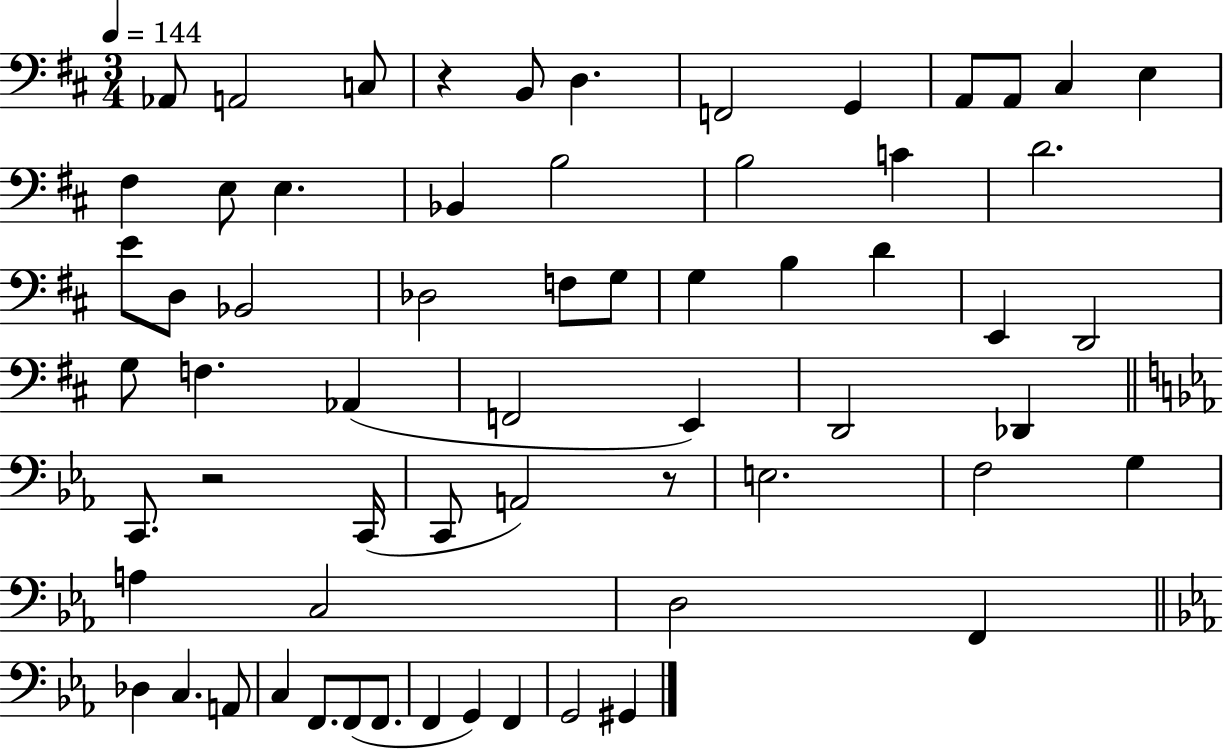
{
  \clef bass
  \numericTimeSignature
  \time 3/4
  \key d \major
  \tempo 4 = 144
  aes,8 a,2 c8 | r4 b,8 d4. | f,2 g,4 | a,8 a,8 cis4 e4 | \break fis4 e8 e4. | bes,4 b2 | b2 c'4 | d'2. | \break e'8 d8 bes,2 | des2 f8 g8 | g4 b4 d'4 | e,4 d,2 | \break g8 f4. aes,4( | f,2 e,4) | d,2 des,4 | \bar "||" \break \key ees \major c,8. r2 c,16( | c,8 a,2) r8 | e2. | f2 g4 | \break a4 c2 | d2 f,4 | \bar "||" \break \key ees \major des4 c4. a,8 | c4 f,8. f,8( f,8. | f,4 g,4) f,4 | g,2 gis,4 | \break \bar "|."
}